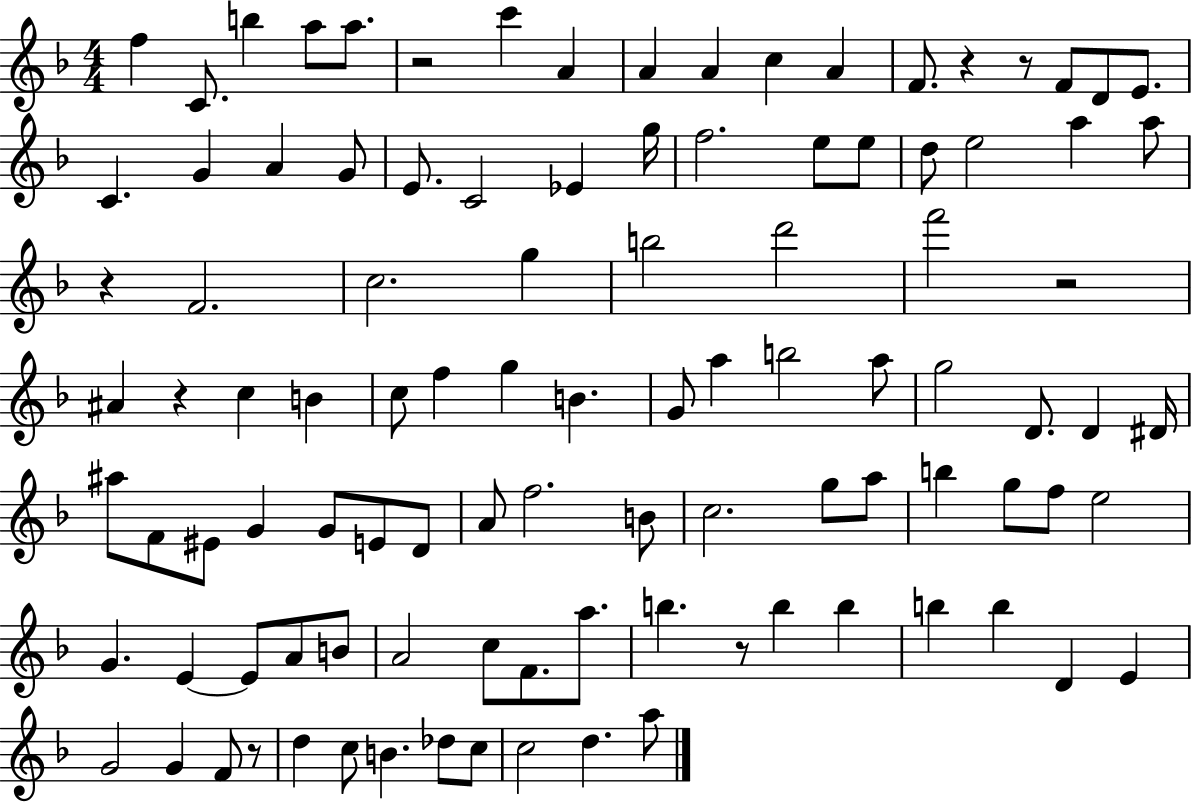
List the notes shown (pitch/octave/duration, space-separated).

F5/q C4/e. B5/q A5/e A5/e. R/h C6/q A4/q A4/q A4/q C5/q A4/q F4/e. R/q R/e F4/e D4/e E4/e. C4/q. G4/q A4/q G4/e E4/e. C4/h Eb4/q G5/s F5/h. E5/e E5/e D5/e E5/h A5/q A5/e R/q F4/h. C5/h. G5/q B5/h D6/h F6/h R/h A#4/q R/q C5/q B4/q C5/e F5/q G5/q B4/q. G4/e A5/q B5/h A5/e G5/h D4/e. D4/q D#4/s A#5/e F4/e E#4/e G4/q G4/e E4/e D4/e A4/e F5/h. B4/e C5/h. G5/e A5/e B5/q G5/e F5/e E5/h G4/q. E4/q E4/e A4/e B4/e A4/h C5/e F4/e. A5/e. B5/q. R/e B5/q B5/q B5/q B5/q D4/q E4/q G4/h G4/q F4/e R/e D5/q C5/e B4/q. Db5/e C5/e C5/h D5/q. A5/e